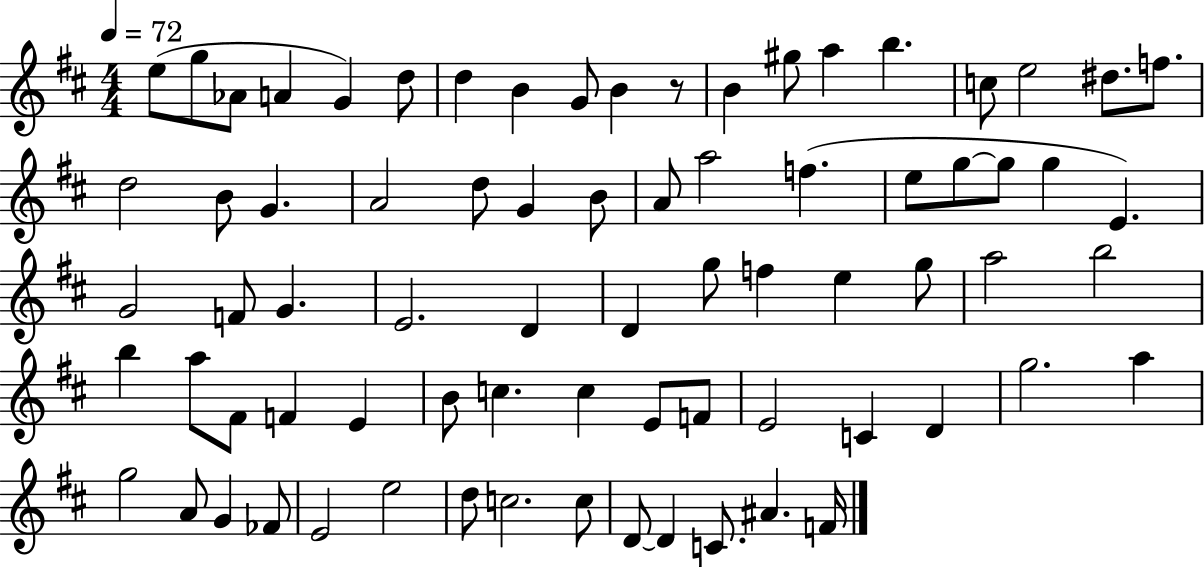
E5/e G5/e Ab4/e A4/q G4/q D5/e D5/q B4/q G4/e B4/q R/e B4/q G#5/e A5/q B5/q. C5/e E5/h D#5/e. F5/e. D5/h B4/e G4/q. A4/h D5/e G4/q B4/e A4/e A5/h F5/q. E5/e G5/e G5/e G5/q E4/q. G4/h F4/e G4/q. E4/h. D4/q D4/q G5/e F5/q E5/q G5/e A5/h B5/h B5/q A5/e F#4/e F4/q E4/q B4/e C5/q. C5/q E4/e F4/e E4/h C4/q D4/q G5/h. A5/q G5/h A4/e G4/q Fb4/e E4/h E5/h D5/e C5/h. C5/e D4/e D4/q C4/e. A#4/q. F4/s